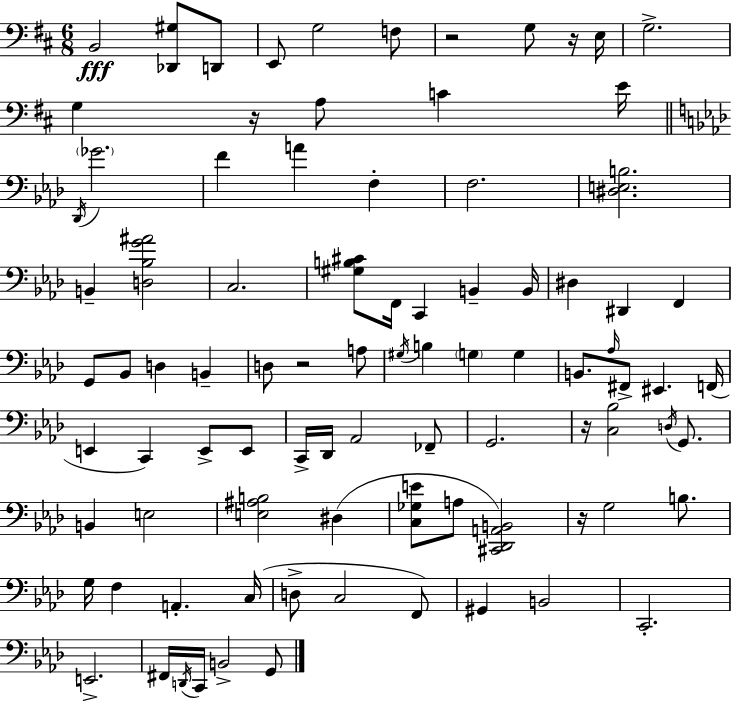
B2/h [Db2,G#3]/e D2/e E2/e G3/h F3/e R/h G3/e R/s E3/s G3/h. G3/q R/s A3/e C4/q E4/s {Db2/s} Gb4/h. F4/q A4/q F3/q F3/h. [D#3,E3,B3]/h. B2/q [D3,Bb3,G4,A#4]/h C3/h. [G#3,B3,C#4]/e F2/s C2/q B2/q B2/s D#3/q D#2/q F2/q G2/e Bb2/e D3/q B2/q D3/e R/h A3/e {G#3/s} B3/q G3/q G3/q B2/e. {Ab3/s} F#2/e E#2/q. F2/s E2/q C2/q E2/e E2/e C2/s Db2/s Ab2/h Fb2/e G2/h. R/s [C3,Bb3]/h {D3/s} G2/e. B2/q E3/h [E3,A#3,B3]/h D#3/q [C3,Gb3,E4]/e A3/e [C#2,Db2,A2,B2]/h R/s G3/h B3/e. G3/s F3/q A2/q. C3/s D3/e C3/h F2/e G#2/q B2/h C2/h. E2/h. F#2/s {D2/s} C2/s B2/h G2/e